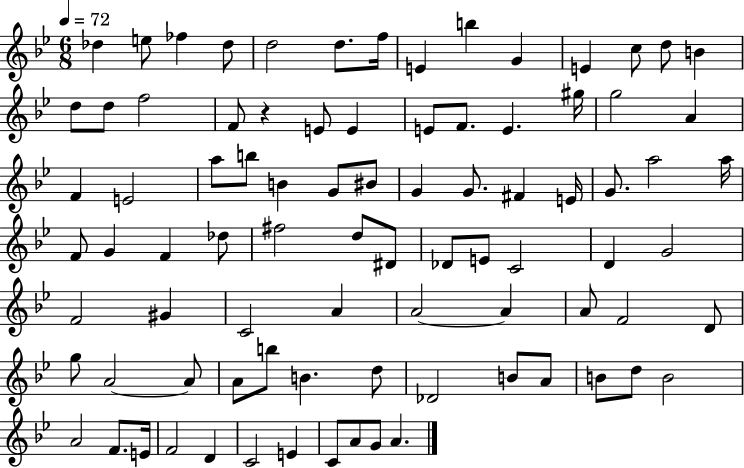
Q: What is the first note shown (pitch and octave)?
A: Db5